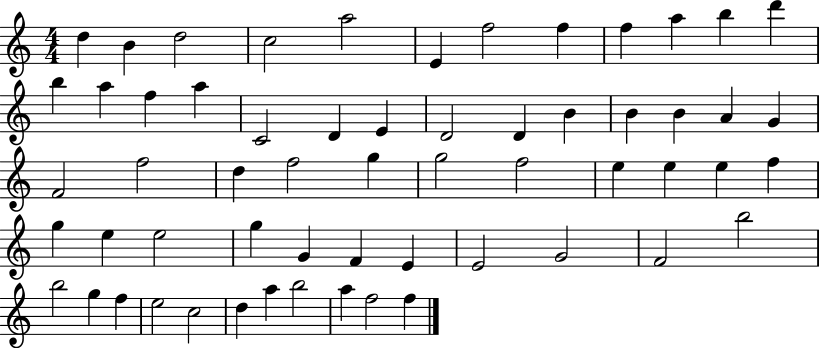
D5/q B4/q D5/h C5/h A5/h E4/q F5/h F5/q F5/q A5/q B5/q D6/q B5/q A5/q F5/q A5/q C4/h D4/q E4/q D4/h D4/q B4/q B4/q B4/q A4/q G4/q F4/h F5/h D5/q F5/h G5/q G5/h F5/h E5/q E5/q E5/q F5/q G5/q E5/q E5/h G5/q G4/q F4/q E4/q E4/h G4/h F4/h B5/h B5/h G5/q F5/q E5/h C5/h D5/q A5/q B5/h A5/q F5/h F5/q